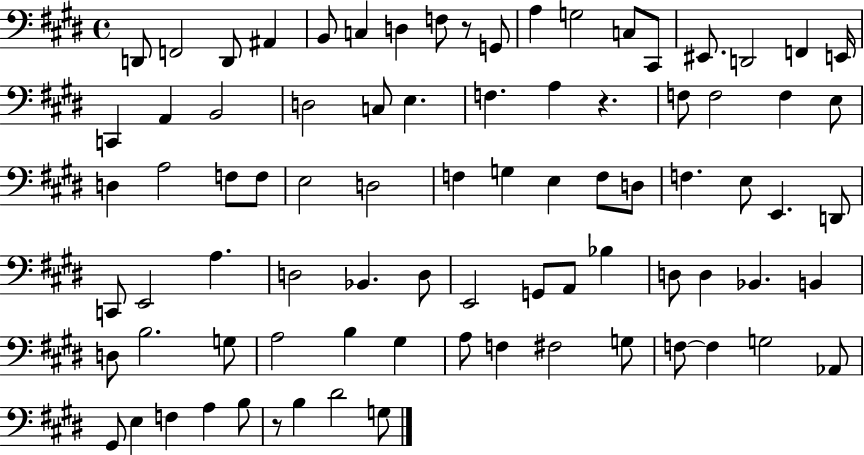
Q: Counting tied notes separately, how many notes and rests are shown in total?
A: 83